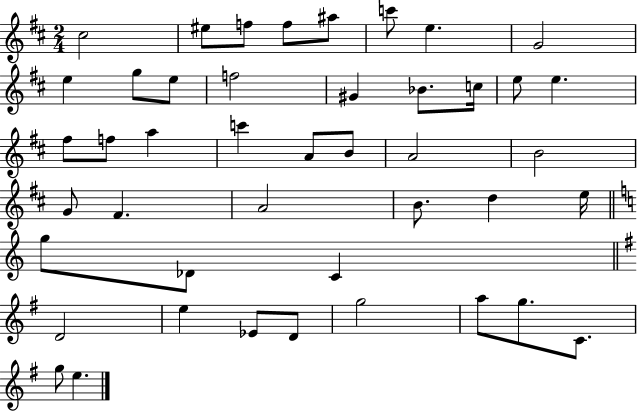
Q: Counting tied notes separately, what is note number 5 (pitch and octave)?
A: A#5